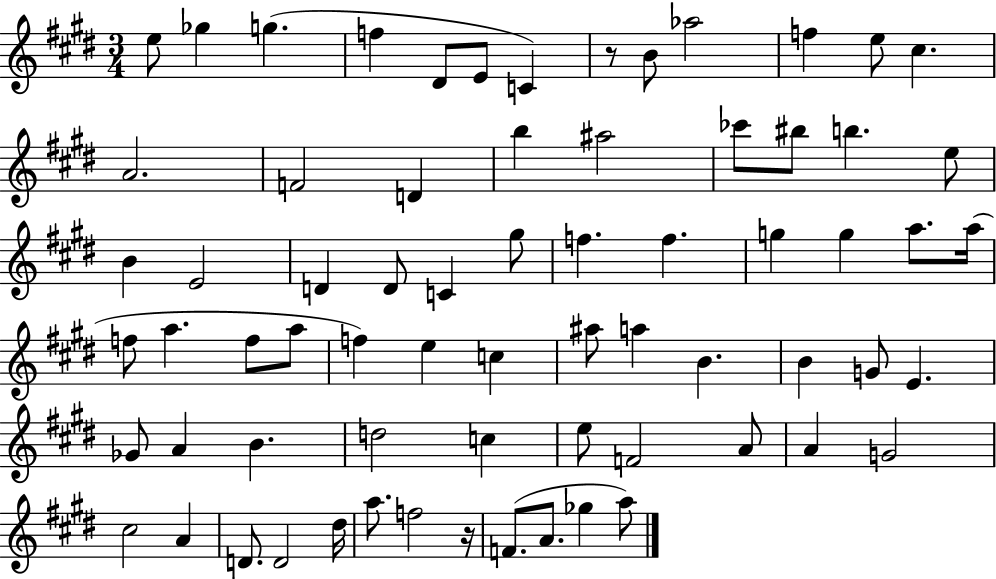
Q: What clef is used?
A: treble